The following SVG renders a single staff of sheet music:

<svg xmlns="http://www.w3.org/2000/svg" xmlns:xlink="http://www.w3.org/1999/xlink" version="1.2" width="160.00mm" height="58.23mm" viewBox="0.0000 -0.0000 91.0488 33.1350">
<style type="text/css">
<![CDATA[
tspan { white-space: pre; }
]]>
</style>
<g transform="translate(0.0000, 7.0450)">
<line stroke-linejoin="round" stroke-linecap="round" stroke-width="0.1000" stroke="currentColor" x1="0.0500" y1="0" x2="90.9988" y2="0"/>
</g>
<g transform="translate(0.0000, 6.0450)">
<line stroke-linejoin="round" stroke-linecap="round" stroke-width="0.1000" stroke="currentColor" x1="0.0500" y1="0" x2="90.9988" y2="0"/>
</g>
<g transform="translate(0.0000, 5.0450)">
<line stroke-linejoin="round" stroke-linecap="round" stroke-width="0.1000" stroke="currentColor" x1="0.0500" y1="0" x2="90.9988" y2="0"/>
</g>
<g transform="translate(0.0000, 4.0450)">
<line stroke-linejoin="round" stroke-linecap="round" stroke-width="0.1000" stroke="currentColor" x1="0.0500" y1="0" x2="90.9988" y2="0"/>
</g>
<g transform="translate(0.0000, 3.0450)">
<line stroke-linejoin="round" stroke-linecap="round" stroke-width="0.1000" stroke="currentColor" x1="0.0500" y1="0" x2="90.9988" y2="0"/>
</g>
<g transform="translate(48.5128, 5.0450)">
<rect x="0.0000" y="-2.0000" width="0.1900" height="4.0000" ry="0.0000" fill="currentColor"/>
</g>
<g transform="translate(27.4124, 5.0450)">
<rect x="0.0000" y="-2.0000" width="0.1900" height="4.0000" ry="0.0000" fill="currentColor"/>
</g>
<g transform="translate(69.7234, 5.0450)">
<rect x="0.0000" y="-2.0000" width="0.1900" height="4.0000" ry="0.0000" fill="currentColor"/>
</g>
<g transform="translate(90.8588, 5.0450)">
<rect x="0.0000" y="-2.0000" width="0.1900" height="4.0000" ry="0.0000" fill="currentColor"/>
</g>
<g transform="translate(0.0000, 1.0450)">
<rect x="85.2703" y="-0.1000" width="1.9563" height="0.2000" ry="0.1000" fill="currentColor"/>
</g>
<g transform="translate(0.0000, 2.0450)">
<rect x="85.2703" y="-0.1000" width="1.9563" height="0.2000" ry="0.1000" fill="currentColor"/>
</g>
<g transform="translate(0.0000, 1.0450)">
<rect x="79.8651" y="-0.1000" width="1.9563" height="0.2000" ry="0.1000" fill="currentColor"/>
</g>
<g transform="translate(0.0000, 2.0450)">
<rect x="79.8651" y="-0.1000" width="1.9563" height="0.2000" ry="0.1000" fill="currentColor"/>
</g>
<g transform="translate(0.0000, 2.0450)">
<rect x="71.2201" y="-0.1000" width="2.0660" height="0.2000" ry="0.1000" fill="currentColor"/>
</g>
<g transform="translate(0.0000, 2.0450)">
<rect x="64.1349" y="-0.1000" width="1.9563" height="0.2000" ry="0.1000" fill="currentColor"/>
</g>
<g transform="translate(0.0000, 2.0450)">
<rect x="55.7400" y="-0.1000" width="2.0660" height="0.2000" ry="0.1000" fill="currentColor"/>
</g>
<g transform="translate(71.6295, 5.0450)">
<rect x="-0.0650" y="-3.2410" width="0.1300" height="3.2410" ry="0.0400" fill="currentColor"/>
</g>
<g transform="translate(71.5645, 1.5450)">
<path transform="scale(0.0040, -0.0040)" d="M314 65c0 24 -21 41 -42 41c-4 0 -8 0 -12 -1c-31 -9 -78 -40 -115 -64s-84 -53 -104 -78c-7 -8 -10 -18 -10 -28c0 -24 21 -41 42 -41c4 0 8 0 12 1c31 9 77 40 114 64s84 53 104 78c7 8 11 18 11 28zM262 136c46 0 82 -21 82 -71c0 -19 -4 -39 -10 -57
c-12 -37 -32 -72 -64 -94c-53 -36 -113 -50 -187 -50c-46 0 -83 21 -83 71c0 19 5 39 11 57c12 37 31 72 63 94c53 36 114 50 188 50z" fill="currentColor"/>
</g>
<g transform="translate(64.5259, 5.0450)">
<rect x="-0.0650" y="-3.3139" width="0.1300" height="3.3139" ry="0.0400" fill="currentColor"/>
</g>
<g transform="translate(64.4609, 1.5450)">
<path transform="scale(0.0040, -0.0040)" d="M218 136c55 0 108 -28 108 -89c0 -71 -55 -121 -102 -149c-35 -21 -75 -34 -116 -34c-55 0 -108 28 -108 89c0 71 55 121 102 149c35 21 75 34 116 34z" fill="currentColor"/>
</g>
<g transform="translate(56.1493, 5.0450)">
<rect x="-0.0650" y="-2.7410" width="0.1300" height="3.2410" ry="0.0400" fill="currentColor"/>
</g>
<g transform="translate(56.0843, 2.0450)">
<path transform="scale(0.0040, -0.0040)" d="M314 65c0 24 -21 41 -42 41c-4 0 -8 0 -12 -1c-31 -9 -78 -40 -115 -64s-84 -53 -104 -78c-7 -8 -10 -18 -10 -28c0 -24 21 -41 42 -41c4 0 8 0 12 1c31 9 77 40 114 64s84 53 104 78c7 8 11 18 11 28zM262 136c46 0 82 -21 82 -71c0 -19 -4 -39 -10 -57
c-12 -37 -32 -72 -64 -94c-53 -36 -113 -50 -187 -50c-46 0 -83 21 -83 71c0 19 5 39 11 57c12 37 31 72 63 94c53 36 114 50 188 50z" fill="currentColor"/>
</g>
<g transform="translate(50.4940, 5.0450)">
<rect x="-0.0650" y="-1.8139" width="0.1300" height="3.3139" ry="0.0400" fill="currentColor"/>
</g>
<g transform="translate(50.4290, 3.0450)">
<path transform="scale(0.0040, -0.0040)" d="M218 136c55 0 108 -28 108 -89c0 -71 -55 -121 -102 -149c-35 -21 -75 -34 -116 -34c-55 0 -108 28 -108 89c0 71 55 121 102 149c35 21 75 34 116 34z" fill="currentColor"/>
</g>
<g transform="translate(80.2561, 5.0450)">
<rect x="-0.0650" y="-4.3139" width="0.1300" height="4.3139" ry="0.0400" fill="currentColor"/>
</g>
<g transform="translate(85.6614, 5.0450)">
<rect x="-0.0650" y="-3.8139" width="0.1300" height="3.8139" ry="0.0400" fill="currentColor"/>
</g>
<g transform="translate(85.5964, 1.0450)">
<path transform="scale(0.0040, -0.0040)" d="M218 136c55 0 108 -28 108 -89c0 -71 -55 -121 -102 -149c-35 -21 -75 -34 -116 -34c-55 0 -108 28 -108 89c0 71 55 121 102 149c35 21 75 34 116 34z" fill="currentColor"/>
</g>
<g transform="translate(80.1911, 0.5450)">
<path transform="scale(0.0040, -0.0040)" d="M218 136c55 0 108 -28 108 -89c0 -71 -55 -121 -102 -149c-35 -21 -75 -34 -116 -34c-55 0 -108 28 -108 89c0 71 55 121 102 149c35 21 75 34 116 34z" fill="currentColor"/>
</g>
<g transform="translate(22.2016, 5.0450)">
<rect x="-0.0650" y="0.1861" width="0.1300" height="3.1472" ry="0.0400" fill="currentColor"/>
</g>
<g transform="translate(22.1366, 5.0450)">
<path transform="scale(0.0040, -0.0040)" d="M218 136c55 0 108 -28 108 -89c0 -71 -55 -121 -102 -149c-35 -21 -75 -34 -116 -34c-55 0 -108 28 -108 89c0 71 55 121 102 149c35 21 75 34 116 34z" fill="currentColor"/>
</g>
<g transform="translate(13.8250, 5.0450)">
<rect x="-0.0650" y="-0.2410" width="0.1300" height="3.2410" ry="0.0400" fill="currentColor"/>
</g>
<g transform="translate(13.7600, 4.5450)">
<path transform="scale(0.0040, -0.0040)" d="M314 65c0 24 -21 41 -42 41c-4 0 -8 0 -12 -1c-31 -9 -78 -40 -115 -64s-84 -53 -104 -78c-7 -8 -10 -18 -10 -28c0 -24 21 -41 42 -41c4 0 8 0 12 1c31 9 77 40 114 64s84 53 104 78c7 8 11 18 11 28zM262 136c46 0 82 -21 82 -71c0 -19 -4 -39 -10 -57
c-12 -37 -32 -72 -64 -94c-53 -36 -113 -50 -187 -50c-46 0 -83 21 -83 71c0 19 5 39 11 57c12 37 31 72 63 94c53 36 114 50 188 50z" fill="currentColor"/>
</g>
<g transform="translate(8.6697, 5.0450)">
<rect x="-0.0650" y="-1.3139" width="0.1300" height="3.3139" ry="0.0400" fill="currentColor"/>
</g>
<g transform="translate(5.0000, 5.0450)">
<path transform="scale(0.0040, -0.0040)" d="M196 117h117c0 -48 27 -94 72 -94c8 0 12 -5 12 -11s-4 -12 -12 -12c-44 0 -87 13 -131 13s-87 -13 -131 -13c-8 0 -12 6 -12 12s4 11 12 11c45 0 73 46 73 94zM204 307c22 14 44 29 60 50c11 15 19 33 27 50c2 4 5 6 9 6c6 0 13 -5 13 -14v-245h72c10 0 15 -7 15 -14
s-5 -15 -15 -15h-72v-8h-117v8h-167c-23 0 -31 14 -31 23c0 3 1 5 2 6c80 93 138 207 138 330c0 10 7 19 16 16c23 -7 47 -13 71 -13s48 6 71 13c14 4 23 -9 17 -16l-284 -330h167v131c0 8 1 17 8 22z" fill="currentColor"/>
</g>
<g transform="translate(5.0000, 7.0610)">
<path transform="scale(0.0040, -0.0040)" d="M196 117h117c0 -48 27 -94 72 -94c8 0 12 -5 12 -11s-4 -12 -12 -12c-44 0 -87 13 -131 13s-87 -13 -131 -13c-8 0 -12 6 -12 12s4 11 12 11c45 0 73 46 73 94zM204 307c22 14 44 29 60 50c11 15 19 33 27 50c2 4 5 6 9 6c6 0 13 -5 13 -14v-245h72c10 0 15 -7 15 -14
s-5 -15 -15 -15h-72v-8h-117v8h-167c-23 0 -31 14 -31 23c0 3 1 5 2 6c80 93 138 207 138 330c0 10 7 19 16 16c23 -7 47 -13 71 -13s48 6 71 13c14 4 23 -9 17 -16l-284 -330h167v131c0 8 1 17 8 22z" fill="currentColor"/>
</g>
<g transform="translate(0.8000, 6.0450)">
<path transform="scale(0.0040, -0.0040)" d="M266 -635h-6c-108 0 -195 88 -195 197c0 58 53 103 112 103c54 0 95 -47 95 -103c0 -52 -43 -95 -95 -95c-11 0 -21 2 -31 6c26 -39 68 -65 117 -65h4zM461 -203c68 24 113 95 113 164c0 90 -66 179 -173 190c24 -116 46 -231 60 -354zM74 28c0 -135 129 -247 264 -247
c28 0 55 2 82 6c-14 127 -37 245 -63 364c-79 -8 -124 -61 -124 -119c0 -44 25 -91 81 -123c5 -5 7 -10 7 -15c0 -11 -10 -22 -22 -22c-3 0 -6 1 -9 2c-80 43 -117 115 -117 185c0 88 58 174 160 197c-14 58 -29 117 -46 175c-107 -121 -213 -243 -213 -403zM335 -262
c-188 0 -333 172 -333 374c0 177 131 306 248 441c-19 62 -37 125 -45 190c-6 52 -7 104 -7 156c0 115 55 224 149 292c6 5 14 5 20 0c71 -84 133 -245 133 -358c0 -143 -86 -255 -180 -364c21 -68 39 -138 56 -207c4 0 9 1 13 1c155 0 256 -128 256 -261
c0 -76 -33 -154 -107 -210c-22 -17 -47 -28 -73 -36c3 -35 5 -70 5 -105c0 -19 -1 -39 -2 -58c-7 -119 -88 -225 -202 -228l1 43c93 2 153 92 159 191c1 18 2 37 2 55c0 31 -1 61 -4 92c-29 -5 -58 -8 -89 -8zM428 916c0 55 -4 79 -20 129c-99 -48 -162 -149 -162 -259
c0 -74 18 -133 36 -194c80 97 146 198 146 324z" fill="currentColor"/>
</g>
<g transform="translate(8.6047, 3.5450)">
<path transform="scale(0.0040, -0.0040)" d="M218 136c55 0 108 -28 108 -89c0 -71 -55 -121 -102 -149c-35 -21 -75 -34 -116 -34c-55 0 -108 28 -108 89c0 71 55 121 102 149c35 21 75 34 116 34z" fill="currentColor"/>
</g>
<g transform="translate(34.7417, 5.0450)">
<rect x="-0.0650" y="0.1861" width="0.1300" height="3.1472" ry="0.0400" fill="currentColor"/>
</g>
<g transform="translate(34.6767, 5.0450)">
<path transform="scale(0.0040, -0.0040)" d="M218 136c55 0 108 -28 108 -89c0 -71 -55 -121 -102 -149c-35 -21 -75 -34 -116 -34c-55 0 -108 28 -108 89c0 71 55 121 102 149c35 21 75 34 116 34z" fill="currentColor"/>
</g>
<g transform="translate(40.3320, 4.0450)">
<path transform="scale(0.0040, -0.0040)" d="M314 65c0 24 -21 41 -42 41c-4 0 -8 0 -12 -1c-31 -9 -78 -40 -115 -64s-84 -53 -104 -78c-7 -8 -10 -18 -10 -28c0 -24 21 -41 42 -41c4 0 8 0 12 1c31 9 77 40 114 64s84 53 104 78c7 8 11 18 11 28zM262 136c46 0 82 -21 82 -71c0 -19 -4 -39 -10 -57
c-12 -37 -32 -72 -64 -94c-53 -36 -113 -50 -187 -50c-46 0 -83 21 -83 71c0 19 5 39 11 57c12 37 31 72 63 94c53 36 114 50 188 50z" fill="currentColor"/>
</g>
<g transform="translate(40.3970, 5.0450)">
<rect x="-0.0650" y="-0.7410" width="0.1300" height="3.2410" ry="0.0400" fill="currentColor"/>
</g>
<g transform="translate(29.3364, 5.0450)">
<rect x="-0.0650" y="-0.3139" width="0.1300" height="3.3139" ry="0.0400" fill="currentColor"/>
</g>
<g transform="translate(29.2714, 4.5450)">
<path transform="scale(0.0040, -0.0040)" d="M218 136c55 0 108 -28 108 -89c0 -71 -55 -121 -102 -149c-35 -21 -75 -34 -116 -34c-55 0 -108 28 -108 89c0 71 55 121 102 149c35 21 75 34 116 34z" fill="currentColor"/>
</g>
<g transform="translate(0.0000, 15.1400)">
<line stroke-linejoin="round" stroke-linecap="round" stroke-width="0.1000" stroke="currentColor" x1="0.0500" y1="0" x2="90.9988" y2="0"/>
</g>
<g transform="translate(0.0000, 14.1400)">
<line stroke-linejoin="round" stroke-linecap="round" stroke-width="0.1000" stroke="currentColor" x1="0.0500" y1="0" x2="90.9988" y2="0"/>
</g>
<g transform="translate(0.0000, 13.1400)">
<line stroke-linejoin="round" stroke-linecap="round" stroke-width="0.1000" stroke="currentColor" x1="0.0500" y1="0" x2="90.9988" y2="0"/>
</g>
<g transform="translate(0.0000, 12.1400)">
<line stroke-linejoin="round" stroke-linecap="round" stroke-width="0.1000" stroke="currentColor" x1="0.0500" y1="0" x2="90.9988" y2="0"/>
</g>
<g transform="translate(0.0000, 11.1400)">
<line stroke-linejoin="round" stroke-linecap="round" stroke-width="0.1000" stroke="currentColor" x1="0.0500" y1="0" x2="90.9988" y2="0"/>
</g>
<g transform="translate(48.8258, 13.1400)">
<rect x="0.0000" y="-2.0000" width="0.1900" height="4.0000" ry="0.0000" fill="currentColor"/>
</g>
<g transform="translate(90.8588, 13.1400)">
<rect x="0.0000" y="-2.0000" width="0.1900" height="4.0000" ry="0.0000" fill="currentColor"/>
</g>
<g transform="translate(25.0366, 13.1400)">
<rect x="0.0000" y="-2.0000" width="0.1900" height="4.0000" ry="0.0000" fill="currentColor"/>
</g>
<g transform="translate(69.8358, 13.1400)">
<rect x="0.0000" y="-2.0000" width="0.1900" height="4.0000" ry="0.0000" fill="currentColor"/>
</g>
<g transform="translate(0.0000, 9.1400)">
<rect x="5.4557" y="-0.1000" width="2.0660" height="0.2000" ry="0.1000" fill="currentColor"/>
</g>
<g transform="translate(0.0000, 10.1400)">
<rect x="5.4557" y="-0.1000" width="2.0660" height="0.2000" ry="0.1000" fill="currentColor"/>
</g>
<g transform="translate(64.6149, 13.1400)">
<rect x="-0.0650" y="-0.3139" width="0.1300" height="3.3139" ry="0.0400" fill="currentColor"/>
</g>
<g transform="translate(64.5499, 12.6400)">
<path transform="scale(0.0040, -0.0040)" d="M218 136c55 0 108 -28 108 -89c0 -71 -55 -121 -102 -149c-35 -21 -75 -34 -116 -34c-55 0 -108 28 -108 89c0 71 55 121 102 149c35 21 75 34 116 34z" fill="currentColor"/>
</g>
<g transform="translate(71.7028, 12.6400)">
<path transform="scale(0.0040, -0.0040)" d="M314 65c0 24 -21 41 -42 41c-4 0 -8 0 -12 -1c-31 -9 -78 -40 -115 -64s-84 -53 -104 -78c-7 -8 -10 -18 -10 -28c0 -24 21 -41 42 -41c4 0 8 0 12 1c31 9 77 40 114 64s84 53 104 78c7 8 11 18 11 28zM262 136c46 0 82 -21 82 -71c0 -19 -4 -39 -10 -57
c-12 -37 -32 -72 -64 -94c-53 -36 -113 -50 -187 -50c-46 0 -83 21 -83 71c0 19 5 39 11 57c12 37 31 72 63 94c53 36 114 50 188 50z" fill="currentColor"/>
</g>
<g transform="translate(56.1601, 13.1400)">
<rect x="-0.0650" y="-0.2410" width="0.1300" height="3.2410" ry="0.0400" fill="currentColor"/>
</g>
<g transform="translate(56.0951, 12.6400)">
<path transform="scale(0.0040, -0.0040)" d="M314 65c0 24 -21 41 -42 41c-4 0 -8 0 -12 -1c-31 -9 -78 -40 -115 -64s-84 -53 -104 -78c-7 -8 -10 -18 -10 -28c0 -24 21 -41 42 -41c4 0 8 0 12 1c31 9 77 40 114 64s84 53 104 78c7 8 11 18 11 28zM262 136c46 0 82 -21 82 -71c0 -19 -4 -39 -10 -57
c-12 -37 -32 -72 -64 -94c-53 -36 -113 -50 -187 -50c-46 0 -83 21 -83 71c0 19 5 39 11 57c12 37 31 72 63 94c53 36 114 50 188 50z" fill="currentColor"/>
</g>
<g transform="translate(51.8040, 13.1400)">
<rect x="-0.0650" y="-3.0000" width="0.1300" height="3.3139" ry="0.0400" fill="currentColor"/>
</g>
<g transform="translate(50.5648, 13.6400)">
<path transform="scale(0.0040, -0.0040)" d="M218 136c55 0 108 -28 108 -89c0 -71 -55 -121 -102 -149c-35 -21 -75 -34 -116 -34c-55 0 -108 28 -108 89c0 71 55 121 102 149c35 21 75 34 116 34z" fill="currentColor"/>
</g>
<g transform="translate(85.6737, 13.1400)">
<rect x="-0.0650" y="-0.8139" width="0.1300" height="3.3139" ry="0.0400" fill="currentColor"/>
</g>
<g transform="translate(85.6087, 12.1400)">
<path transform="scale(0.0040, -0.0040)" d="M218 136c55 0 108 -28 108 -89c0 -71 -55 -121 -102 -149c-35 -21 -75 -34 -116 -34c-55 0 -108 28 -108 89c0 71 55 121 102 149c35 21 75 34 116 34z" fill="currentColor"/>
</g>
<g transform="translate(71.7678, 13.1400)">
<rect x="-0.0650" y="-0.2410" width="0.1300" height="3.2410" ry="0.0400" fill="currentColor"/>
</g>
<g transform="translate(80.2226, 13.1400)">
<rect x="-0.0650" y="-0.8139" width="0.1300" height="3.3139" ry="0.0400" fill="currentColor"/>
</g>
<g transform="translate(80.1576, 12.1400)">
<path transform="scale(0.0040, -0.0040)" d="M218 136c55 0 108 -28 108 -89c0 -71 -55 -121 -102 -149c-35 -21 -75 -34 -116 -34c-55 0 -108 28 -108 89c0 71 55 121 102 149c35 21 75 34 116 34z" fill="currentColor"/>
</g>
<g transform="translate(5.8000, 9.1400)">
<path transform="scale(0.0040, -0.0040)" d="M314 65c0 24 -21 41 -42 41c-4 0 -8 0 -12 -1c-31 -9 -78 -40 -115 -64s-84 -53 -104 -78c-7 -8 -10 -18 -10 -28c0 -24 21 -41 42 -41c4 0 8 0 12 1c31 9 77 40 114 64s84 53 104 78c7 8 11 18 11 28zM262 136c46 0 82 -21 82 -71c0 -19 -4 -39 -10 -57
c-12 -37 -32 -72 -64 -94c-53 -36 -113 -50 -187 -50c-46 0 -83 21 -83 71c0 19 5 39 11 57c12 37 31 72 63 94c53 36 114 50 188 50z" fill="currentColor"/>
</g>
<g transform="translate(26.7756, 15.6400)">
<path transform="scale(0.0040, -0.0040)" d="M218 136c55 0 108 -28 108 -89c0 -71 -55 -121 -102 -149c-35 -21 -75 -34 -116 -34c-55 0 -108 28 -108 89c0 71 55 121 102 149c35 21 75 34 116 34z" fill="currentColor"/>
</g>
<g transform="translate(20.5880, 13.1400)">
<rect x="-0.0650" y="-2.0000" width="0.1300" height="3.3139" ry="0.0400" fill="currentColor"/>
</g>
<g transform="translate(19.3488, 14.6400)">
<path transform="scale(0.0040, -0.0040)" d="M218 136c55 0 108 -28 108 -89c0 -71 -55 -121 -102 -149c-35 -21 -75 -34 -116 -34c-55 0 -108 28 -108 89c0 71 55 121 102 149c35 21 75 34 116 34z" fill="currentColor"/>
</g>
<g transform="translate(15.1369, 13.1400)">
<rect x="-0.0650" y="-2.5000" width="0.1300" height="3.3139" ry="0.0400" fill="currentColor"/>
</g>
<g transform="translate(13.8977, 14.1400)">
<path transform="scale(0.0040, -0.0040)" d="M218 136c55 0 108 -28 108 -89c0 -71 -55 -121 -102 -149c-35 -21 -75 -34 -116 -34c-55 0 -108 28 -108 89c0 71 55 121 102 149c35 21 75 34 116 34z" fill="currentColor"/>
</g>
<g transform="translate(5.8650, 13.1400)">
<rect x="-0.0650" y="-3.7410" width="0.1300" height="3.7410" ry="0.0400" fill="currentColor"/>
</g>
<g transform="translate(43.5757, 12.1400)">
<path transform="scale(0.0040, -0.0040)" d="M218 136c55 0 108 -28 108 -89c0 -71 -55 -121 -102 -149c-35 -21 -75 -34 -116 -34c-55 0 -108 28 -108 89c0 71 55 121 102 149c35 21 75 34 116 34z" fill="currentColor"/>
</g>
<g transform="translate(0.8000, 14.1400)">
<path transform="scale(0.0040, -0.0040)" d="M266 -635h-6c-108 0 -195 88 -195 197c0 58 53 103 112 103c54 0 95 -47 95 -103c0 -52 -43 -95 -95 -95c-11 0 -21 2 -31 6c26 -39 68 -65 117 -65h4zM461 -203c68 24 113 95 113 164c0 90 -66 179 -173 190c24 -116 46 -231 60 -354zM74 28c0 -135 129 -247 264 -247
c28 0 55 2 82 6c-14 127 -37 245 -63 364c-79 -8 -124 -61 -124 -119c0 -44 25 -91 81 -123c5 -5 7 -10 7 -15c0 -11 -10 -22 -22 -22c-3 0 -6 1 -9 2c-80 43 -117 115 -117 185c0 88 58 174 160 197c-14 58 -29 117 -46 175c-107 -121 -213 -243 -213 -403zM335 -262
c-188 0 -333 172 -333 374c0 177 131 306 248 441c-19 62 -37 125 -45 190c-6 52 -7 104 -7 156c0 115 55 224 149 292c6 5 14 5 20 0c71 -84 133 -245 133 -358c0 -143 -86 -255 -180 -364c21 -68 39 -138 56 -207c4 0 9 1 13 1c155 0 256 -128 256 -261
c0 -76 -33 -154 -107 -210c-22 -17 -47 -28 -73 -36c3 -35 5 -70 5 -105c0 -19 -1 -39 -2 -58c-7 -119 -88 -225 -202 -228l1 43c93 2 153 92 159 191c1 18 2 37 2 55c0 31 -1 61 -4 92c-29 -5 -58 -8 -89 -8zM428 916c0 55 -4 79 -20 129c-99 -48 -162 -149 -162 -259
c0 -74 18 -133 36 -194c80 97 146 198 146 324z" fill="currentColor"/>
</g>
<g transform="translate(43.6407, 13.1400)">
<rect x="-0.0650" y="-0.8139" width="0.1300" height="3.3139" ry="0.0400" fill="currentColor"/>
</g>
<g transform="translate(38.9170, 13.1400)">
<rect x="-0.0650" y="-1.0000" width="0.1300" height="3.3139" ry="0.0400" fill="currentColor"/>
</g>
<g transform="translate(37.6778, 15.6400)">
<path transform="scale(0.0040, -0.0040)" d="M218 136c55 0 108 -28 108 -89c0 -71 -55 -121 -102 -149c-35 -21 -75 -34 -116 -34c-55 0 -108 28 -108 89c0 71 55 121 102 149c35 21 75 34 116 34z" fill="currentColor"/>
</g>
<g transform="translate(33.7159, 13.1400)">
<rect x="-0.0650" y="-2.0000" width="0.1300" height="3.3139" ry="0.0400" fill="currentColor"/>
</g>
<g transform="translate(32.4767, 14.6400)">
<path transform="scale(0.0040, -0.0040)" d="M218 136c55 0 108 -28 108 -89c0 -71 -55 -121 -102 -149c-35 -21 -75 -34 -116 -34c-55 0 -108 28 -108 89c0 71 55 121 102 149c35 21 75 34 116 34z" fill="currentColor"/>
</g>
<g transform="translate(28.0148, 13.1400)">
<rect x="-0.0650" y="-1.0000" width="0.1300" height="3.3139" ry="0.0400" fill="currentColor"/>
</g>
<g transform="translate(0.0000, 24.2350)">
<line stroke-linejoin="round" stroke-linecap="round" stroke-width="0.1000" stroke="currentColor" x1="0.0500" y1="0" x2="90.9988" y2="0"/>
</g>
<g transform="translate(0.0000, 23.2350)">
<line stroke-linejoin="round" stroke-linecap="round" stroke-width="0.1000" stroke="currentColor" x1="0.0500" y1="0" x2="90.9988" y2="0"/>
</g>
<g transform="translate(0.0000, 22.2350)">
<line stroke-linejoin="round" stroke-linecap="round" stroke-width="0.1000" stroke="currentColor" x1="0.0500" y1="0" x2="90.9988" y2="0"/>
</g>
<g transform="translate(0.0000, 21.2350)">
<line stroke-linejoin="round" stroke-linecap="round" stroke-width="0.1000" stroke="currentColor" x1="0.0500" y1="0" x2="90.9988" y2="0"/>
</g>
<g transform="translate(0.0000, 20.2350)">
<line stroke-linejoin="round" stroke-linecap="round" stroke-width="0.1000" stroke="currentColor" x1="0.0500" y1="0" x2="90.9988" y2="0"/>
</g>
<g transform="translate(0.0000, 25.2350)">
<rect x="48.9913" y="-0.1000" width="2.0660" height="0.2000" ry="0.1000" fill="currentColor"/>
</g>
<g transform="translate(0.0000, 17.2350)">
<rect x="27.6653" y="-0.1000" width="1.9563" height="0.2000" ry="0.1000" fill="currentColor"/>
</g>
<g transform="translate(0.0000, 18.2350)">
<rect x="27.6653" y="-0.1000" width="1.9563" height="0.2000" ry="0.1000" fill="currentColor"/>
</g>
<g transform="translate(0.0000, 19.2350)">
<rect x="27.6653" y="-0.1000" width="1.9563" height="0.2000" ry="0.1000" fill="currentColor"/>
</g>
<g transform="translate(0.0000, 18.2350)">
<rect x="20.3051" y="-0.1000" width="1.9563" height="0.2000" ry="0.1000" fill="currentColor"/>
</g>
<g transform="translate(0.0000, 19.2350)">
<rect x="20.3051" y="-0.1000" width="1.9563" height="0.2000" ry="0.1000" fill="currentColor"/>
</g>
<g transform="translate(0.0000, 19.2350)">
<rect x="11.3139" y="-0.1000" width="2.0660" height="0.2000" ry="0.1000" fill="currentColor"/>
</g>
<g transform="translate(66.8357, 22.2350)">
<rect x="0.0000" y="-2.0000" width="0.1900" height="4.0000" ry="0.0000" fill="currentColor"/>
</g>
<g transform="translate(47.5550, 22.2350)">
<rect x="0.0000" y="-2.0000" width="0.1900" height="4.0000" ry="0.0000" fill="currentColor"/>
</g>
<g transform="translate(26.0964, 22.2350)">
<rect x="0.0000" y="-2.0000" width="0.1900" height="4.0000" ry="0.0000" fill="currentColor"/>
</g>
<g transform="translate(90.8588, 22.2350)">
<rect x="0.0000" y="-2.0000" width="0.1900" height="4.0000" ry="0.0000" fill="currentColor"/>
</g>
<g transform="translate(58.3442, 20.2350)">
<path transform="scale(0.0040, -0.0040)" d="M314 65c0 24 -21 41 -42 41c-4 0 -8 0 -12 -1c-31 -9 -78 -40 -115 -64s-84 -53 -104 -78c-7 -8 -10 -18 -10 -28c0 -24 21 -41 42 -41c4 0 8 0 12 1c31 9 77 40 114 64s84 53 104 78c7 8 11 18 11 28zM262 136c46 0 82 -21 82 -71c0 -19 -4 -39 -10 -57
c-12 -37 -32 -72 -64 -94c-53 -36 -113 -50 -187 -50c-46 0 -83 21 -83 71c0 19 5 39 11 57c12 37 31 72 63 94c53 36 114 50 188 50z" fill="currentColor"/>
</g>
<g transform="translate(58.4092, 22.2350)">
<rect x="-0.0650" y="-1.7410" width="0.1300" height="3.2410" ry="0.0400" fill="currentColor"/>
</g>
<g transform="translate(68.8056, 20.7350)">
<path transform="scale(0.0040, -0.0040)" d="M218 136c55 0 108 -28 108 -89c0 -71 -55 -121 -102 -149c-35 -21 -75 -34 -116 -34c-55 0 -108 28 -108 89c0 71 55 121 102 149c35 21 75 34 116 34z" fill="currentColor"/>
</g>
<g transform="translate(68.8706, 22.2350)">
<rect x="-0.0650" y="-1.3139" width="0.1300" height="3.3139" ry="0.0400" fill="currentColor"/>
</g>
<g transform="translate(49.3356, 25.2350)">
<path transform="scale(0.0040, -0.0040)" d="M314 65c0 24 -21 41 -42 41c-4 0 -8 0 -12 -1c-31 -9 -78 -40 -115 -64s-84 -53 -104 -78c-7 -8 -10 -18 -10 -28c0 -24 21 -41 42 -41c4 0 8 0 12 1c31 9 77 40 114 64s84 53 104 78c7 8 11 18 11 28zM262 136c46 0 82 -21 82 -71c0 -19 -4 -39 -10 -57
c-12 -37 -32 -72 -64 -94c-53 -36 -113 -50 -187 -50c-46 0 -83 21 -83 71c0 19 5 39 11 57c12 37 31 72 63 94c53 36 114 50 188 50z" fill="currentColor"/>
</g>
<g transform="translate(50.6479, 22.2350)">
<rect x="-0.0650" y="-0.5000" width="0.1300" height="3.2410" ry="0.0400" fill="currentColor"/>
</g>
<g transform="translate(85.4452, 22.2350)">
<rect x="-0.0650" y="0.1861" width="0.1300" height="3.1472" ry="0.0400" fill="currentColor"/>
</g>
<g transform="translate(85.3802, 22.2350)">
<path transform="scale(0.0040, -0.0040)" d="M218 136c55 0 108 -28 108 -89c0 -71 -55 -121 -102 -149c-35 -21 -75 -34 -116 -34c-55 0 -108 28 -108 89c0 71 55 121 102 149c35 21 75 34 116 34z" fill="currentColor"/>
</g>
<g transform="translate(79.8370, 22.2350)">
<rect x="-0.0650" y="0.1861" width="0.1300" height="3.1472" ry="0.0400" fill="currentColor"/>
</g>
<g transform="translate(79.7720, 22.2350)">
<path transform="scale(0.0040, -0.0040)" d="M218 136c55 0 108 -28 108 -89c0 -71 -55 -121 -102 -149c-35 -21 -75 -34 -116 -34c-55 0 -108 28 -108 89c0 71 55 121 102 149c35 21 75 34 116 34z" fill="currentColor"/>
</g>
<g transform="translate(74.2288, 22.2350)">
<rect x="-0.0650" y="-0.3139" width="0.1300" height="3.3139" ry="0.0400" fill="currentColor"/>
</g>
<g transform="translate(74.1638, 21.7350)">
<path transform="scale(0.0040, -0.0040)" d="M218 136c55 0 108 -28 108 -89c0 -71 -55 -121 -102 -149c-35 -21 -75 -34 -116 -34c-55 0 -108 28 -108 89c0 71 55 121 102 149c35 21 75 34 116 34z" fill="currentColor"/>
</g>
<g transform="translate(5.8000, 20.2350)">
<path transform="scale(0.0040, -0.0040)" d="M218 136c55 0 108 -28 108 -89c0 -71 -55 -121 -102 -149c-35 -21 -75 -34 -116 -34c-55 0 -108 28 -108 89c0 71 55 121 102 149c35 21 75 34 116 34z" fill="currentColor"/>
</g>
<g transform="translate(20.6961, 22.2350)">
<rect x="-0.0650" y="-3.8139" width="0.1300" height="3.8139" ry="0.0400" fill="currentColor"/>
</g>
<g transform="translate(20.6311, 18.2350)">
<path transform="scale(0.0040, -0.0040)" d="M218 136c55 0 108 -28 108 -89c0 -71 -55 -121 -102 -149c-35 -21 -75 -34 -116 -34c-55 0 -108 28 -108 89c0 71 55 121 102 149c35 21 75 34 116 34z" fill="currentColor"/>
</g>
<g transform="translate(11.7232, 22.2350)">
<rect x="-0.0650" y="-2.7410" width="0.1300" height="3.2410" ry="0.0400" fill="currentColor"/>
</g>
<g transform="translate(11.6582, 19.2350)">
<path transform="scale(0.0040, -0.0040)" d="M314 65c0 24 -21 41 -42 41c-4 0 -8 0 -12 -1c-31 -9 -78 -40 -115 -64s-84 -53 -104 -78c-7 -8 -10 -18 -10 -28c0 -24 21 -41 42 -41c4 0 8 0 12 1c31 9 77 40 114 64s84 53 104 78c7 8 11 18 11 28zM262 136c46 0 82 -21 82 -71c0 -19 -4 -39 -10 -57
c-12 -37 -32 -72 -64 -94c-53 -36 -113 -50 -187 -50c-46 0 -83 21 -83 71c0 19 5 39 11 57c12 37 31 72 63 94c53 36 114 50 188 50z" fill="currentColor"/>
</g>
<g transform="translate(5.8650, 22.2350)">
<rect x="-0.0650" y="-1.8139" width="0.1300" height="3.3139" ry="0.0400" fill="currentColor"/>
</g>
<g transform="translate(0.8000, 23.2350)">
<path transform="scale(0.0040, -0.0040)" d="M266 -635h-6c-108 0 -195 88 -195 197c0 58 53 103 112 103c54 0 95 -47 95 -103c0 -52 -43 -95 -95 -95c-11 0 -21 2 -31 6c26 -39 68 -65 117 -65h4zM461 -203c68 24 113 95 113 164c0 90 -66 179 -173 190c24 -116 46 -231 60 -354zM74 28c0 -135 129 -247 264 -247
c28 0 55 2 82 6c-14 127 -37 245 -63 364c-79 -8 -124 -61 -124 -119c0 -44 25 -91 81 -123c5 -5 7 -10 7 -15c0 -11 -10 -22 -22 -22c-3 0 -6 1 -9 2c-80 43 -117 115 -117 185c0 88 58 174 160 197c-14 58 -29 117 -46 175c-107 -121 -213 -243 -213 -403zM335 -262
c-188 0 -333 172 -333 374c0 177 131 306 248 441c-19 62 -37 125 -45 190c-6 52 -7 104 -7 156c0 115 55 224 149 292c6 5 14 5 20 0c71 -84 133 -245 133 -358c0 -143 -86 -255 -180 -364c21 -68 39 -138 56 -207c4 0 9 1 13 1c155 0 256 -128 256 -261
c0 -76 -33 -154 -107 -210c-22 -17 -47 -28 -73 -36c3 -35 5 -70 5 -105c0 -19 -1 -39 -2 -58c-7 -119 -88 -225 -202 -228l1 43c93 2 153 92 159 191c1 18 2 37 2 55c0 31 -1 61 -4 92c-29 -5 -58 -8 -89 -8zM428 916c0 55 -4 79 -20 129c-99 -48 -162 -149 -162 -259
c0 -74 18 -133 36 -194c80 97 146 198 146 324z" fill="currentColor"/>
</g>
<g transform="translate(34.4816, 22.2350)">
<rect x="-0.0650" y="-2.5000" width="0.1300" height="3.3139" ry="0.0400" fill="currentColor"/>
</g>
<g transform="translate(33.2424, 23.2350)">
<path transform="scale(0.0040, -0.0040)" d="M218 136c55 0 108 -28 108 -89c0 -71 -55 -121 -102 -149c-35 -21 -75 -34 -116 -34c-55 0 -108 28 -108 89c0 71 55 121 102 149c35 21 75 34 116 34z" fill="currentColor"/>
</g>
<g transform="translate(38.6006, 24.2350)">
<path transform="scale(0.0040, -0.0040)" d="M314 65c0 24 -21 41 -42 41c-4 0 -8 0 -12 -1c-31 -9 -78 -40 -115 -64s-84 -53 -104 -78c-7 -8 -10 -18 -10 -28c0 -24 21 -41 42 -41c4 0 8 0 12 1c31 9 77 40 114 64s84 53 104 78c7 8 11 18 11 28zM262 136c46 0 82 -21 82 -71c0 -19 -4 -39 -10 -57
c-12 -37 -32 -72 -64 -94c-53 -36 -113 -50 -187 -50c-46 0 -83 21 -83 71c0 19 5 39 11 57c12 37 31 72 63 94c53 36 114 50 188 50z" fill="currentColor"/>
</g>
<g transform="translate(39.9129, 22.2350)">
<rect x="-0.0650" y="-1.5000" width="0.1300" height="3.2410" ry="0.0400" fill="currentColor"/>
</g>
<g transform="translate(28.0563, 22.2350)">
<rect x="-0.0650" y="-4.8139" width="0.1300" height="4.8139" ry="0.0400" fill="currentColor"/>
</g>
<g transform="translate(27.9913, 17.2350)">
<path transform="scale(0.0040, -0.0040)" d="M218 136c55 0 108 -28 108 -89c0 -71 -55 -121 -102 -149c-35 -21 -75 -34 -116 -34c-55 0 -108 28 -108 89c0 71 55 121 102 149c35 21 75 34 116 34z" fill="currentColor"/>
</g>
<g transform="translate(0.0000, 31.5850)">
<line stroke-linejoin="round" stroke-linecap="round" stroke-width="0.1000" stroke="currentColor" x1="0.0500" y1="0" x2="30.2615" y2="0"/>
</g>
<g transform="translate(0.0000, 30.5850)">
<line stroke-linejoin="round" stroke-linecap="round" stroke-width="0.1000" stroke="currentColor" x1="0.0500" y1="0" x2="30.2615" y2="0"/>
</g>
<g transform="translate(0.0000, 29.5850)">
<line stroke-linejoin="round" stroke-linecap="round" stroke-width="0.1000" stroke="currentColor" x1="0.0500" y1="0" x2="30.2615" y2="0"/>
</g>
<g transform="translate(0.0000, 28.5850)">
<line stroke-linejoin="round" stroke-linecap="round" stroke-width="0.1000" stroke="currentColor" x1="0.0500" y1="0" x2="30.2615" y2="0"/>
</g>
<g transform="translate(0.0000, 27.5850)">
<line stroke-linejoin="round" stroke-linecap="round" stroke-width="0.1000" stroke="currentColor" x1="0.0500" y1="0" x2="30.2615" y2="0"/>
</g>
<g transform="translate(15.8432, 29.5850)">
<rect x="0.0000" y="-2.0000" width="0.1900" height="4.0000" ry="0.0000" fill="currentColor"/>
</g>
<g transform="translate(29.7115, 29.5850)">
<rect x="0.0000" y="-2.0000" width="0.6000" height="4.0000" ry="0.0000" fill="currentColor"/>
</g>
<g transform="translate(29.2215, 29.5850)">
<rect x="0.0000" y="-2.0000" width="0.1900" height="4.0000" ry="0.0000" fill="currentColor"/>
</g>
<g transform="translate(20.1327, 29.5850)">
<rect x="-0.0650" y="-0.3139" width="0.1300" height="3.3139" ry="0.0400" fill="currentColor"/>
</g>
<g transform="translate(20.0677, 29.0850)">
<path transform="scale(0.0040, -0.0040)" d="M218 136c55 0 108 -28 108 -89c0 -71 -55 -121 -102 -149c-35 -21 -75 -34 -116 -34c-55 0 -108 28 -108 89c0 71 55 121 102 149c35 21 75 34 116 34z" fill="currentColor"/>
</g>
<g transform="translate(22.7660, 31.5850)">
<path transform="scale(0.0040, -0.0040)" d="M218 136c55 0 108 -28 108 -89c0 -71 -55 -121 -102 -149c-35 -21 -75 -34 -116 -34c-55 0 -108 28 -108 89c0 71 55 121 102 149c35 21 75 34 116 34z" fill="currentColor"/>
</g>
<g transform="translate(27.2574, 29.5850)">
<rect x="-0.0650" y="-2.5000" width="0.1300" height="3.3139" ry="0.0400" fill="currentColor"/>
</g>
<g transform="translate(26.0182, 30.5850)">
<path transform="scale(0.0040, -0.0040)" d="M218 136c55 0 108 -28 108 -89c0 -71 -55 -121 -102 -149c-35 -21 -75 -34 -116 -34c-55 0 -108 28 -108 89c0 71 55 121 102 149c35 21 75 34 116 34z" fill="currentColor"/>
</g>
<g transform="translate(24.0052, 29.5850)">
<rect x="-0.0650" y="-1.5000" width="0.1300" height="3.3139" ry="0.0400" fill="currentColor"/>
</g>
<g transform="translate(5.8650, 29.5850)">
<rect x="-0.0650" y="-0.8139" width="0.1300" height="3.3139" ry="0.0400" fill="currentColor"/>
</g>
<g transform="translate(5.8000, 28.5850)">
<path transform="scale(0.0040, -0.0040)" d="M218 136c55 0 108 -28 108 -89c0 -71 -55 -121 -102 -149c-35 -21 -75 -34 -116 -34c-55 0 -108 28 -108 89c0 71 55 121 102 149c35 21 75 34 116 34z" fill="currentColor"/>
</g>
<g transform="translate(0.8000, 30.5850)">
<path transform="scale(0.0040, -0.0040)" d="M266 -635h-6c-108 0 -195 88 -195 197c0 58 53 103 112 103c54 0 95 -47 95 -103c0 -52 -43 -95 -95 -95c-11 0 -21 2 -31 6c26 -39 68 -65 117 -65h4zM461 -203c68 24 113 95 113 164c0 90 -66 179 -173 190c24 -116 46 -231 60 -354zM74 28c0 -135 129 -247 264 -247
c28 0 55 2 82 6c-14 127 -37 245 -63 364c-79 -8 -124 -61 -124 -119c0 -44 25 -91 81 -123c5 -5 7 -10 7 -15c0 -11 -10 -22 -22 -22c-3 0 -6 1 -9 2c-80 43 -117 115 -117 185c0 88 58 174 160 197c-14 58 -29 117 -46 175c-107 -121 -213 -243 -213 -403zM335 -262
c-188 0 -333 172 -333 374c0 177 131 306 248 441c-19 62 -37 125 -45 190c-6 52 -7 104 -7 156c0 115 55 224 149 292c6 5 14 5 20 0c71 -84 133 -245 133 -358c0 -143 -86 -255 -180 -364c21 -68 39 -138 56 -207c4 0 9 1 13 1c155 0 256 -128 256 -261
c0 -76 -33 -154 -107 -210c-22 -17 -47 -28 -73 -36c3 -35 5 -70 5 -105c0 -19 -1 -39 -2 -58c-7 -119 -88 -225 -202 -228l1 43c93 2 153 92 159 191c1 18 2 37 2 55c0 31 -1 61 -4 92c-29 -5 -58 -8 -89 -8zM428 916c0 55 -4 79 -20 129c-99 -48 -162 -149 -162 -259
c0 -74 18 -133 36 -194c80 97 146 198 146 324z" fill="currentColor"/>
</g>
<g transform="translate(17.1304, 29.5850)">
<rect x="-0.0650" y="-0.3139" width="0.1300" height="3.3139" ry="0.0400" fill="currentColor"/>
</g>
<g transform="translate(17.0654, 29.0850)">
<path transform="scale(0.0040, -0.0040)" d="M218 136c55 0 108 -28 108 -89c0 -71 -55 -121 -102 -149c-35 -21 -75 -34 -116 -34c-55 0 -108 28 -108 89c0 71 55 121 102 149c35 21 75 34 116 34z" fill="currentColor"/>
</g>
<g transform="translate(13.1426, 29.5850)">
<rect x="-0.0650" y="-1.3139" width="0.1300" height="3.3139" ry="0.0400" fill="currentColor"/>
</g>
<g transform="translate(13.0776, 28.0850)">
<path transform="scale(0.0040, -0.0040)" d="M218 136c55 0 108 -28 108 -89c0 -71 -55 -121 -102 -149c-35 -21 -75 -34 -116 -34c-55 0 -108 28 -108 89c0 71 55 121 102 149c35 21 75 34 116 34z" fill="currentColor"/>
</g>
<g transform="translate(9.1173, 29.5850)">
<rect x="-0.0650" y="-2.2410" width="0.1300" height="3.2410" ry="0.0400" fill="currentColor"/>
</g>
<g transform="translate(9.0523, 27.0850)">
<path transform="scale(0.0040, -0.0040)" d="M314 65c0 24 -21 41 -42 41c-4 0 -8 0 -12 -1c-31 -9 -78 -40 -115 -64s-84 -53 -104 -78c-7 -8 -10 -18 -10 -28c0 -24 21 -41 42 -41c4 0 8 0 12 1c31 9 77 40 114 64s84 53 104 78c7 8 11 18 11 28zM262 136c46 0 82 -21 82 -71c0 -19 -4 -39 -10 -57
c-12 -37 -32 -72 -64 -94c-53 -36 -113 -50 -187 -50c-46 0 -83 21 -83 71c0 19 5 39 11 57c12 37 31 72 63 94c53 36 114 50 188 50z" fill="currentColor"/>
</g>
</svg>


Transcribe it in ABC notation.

X:1
T:
M:4/4
L:1/8
K:C
e2 c4 B2 | c2 B2 d4 | f2 a4 b2 | b4 d'2 c'2 |
c'4 G2 F2 | D2 F2 D2 d2 | A2 c4 c2 | c4 d2 d2 |
f2 a4 c'2 | e'2 G2 E4 | C4 f4 | e2 c2 B2 B2 |
d2 g4 e2 | c2 c2 E2 G2 |]